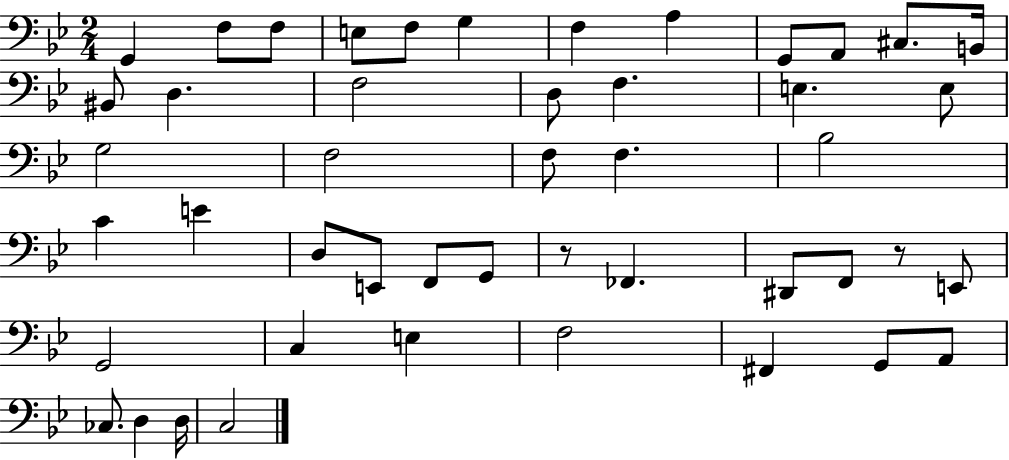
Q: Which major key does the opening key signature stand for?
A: Bb major